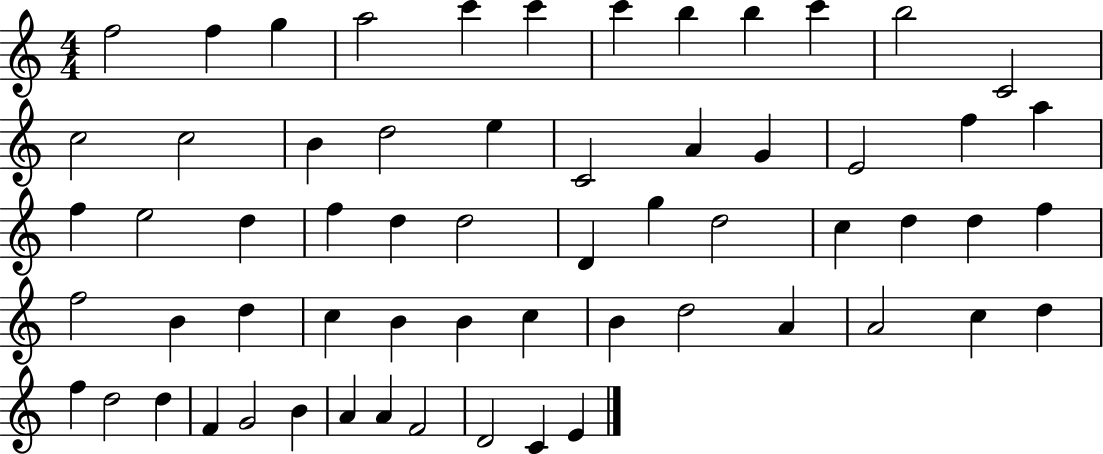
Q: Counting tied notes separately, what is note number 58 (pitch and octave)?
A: F4